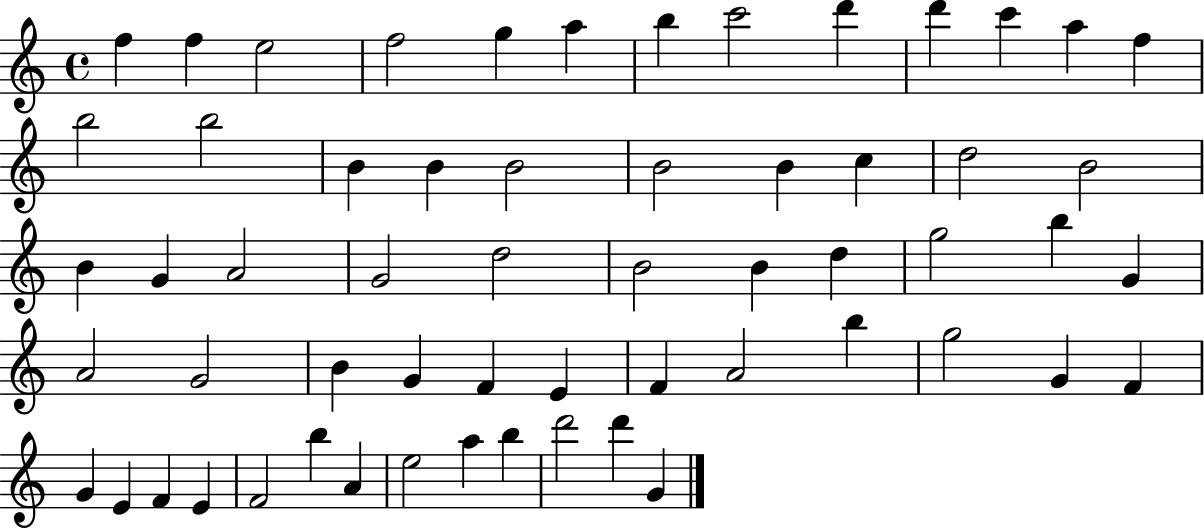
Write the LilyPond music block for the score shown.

{
  \clef treble
  \time 4/4
  \defaultTimeSignature
  \key c \major
  f''4 f''4 e''2 | f''2 g''4 a''4 | b''4 c'''2 d'''4 | d'''4 c'''4 a''4 f''4 | \break b''2 b''2 | b'4 b'4 b'2 | b'2 b'4 c''4 | d''2 b'2 | \break b'4 g'4 a'2 | g'2 d''2 | b'2 b'4 d''4 | g''2 b''4 g'4 | \break a'2 g'2 | b'4 g'4 f'4 e'4 | f'4 a'2 b''4 | g''2 g'4 f'4 | \break g'4 e'4 f'4 e'4 | f'2 b''4 a'4 | e''2 a''4 b''4 | d'''2 d'''4 g'4 | \break \bar "|."
}